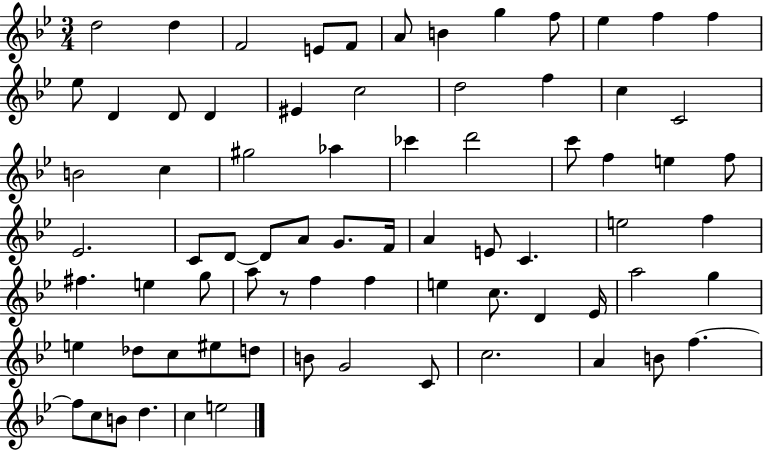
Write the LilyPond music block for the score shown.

{
  \clef treble
  \numericTimeSignature
  \time 3/4
  \key bes \major
  d''2 d''4 | f'2 e'8 f'8 | a'8 b'4 g''4 f''8 | ees''4 f''4 f''4 | \break ees''8 d'4 d'8 d'4 | eis'4 c''2 | d''2 f''4 | c''4 c'2 | \break b'2 c''4 | gis''2 aes''4 | ces'''4 d'''2 | c'''8 f''4 e''4 f''8 | \break ees'2. | c'8 d'8~ d'8 a'8 g'8. f'16 | a'4 e'8 c'4. | e''2 f''4 | \break fis''4. e''4 g''8 | a''8 r8 f''4 f''4 | e''4 c''8. d'4 ees'16 | a''2 g''4 | \break e''4 des''8 c''8 eis''8 d''8 | b'8 g'2 c'8 | c''2. | a'4 b'8 f''4.~ | \break f''8 c''8 b'8 d''4. | c''4 e''2 | \bar "|."
}